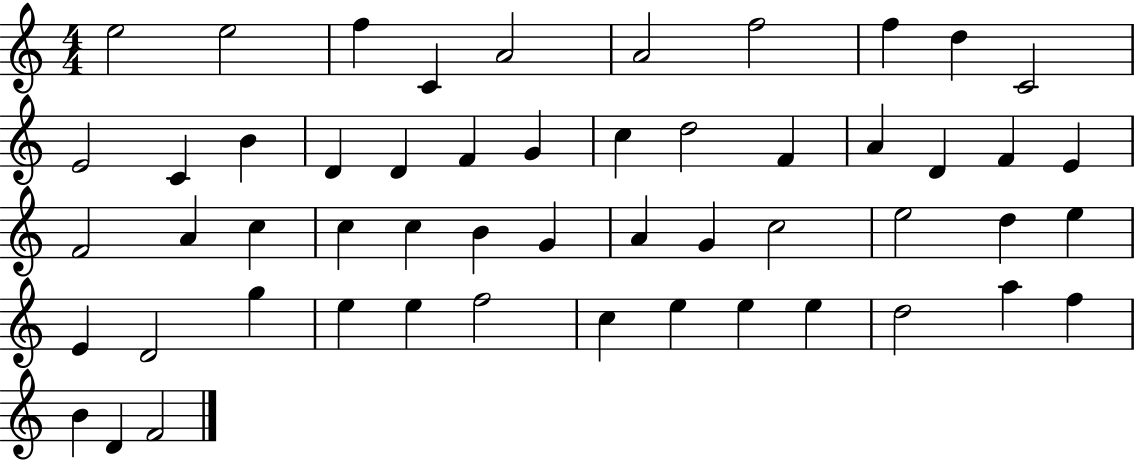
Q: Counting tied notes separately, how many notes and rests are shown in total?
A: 53